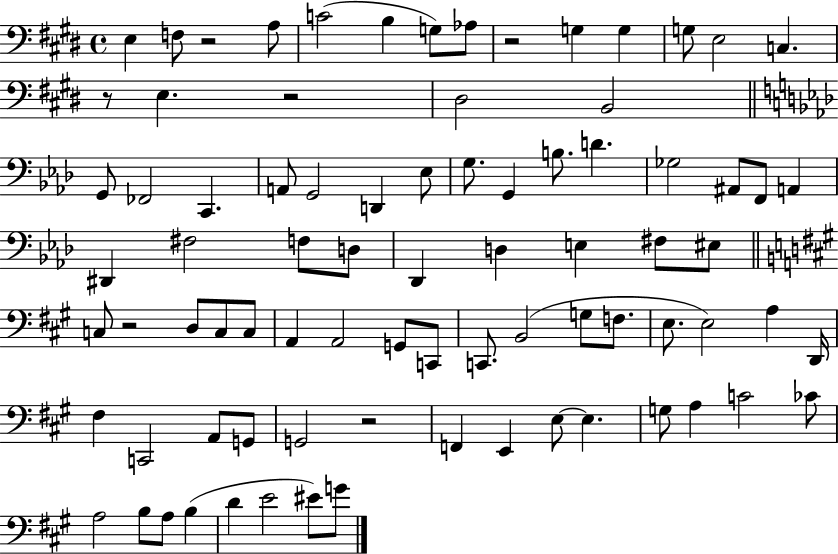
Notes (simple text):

E3/q F3/e R/h A3/e C4/h B3/q G3/e Ab3/e R/h G3/q G3/q G3/e E3/h C3/q. R/e E3/q. R/h D#3/h B2/h G2/e Fb2/h C2/q. A2/e G2/h D2/q Eb3/e G3/e. G2/q B3/e. D4/q. Gb3/h A#2/e F2/e A2/q D#2/q F#3/h F3/e D3/e Db2/q D3/q E3/q F#3/e E#3/e C3/e R/h D3/e C3/e C3/e A2/q A2/h G2/e C2/e C2/e. B2/h G3/e F3/e. E3/e. E3/h A3/q D2/s F#3/q C2/h A2/e G2/e G2/h R/h F2/q E2/q E3/e E3/q. G3/e A3/q C4/h Cb4/e A3/h B3/e A3/e B3/q D4/q E4/h E#4/e G4/e